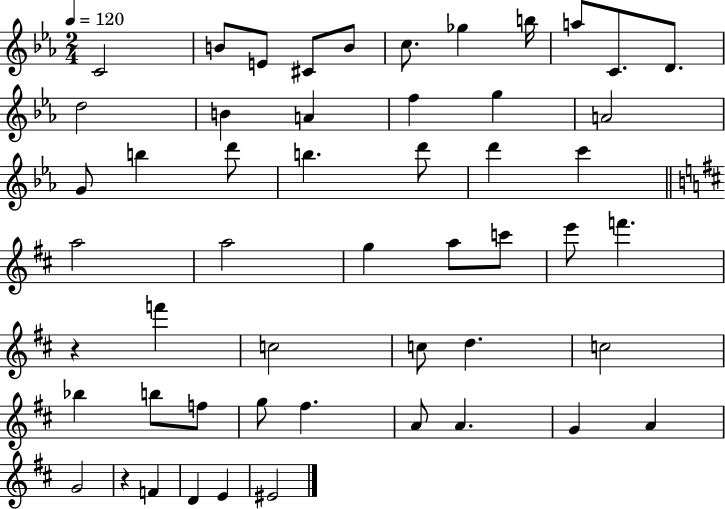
C4/h B4/e E4/e C#4/e B4/e C5/e. Gb5/q B5/s A5/e C4/e. D4/e. D5/h B4/q A4/q F5/q G5/q A4/h G4/e B5/q D6/e B5/q. D6/e D6/q C6/q A5/h A5/h G5/q A5/e C6/e E6/e F6/q. R/q F6/q C5/h C5/e D5/q. C5/h Bb5/q B5/e F5/e G5/e F#5/q. A4/e A4/q. G4/q A4/q G4/h R/q F4/q D4/q E4/q E#4/h